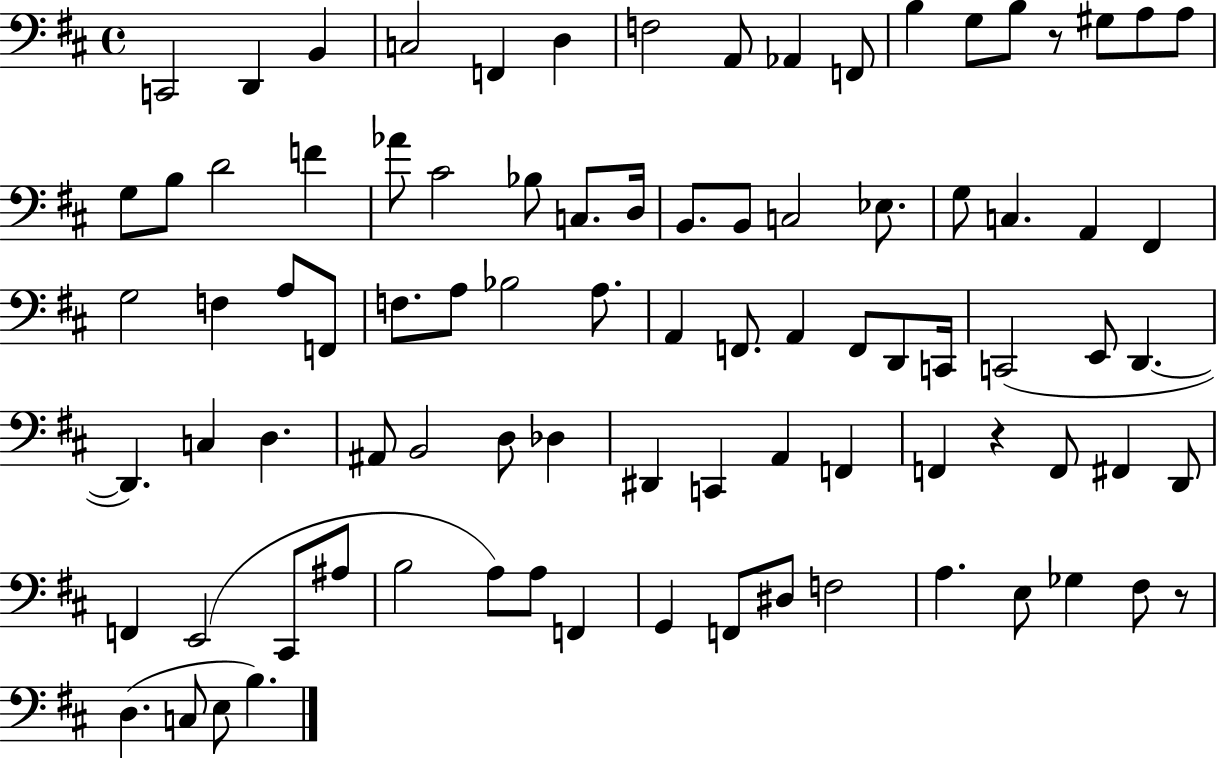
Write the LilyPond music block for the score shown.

{
  \clef bass
  \time 4/4
  \defaultTimeSignature
  \key d \major
  c,2 d,4 b,4 | c2 f,4 d4 | f2 a,8 aes,4 f,8 | b4 g8 b8 r8 gis8 a8 a8 | \break g8 b8 d'2 f'4 | aes'8 cis'2 bes8 c8. d16 | b,8. b,8 c2 ees8. | g8 c4. a,4 fis,4 | \break g2 f4 a8 f,8 | f8. a8 bes2 a8. | a,4 f,8. a,4 f,8 d,8 c,16 | c,2( e,8 d,4.~ | \break d,4.) c4 d4. | ais,8 b,2 d8 des4 | dis,4 c,4 a,4 f,4 | f,4 r4 f,8 fis,4 d,8 | \break f,4 e,2( cis,8 ais8 | b2 a8) a8 f,4 | g,4 f,8 dis8 f2 | a4. e8 ges4 fis8 r8 | \break d4.( c8 e8 b4.) | \bar "|."
}